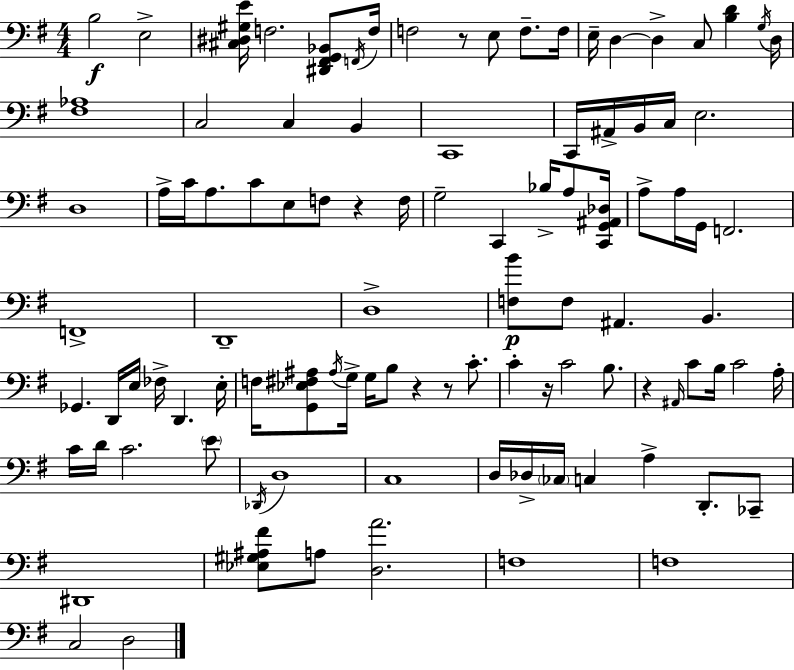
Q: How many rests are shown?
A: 6